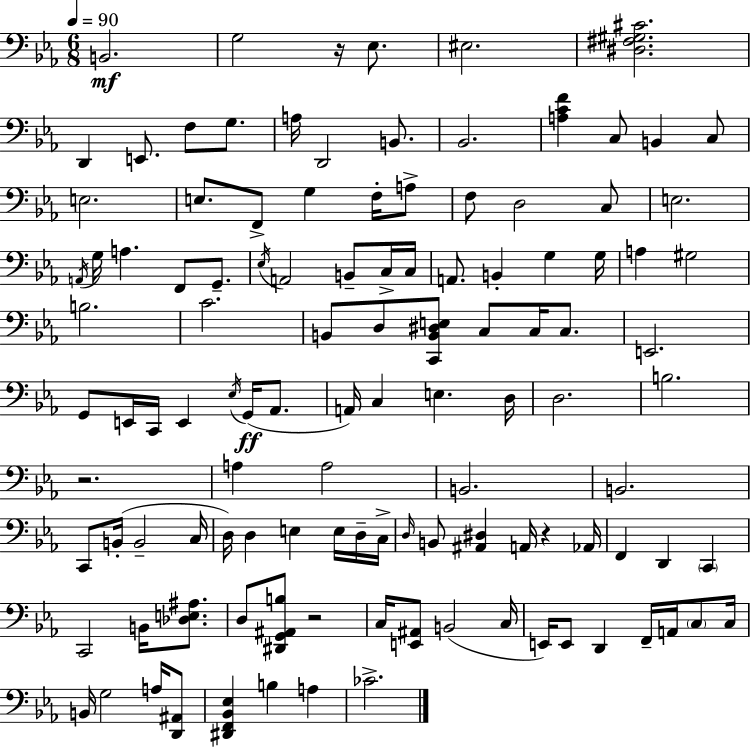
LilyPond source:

{
  \clef bass
  \numericTimeSignature
  \time 6/8
  \key ees \major
  \tempo 4 = 90
  b,2.\mf | g2 r16 ees8. | eis2. | <dis fis gis cis'>2. | \break d,4 e,8. f8 g8. | a16 d,2 b,8. | bes,2. | <a c' f'>4 c8 b,4 c8 | \break e2. | e8. f,8-> g4 f16-. a8-> | f8 d2 c8 | e2. | \break \acciaccatura { a,16 } g16 a4. f,8 g,8.-- | \acciaccatura { ees16 } a,2 b,8-- c16-> c16 | a,8. b,4-. g4 g16 | a4 gis2 | \break b2. | c'2. | b,8 d8 <c, b, dis e>8 c8 c16 c8. | e,2. | \break g,8 e,16 c,16 e,4 \acciaccatura { ees16 }\ff g,16( aes,8. | a,16) c4 e4. d16 | d2. | b2. | \break r2. | a4 a2 | b,2. | b,2. | \break c,8 b,16-.( b,2-- c16 | d16) d4 e4 e16 d16-- c16-> | \grace { d16 } b,8 <ais, dis>4 a,16 r4 aes,16 | f,4 d,4 \parenthesize c,4 | \break c,2 b,16 <des e ais>8. | d8 <dis, g, ais, b>8 r2 | c16 <e, ais,>8 b,2( c16 | e,16) e,8 d,4 f,16-- a,16 \parenthesize c8 c16 | \break b,16 g2 a16 <d, ais,>8 | <dis, f, bes, ees>4 b4 a4 | ces'2.-> | \bar "|."
}